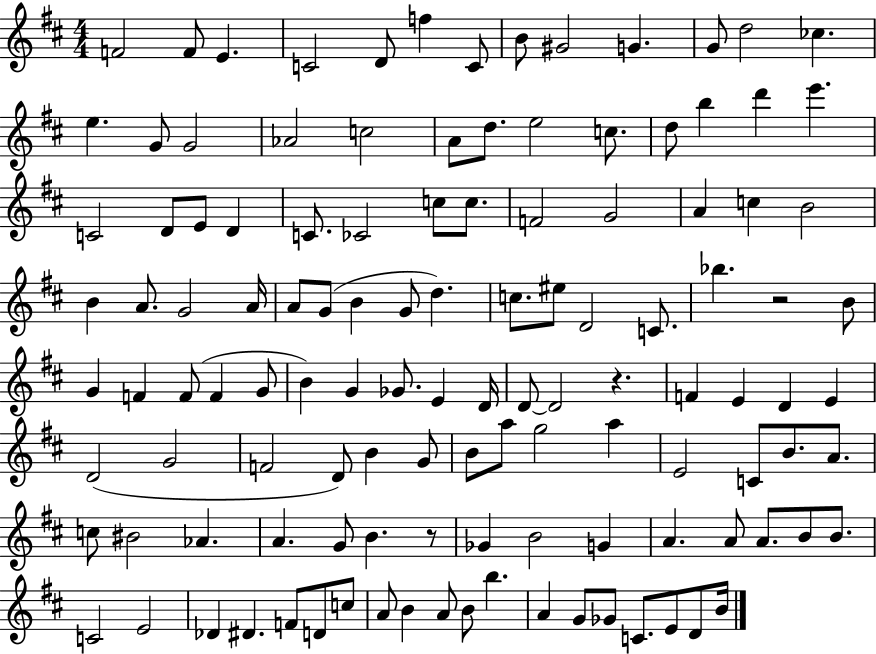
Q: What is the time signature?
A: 4/4